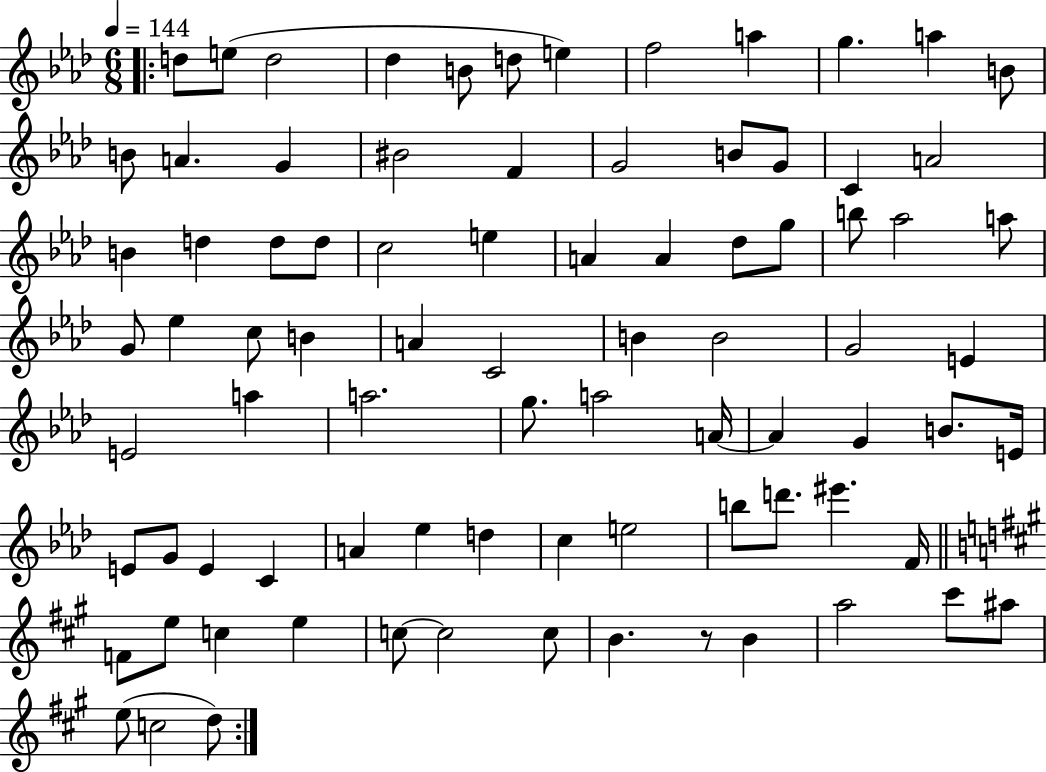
{
  \clef treble
  \numericTimeSignature
  \time 6/8
  \key aes \major
  \tempo 4 = 144
  \repeat volta 2 { \bar ".|:" d''8 e''8( d''2 | des''4 b'8 d''8 e''4) | f''2 a''4 | g''4. a''4 b'8 | \break b'8 a'4. g'4 | bis'2 f'4 | g'2 b'8 g'8 | c'4 a'2 | \break b'4 d''4 d''8 d''8 | c''2 e''4 | a'4 a'4 des''8 g''8 | b''8 aes''2 a''8 | \break g'8 ees''4 c''8 b'4 | a'4 c'2 | b'4 b'2 | g'2 e'4 | \break e'2 a''4 | a''2. | g''8. a''2 a'16~ | a'4 g'4 b'8. e'16 | \break e'8 g'8 e'4 c'4 | a'4 ees''4 d''4 | c''4 e''2 | b''8 d'''8. eis'''4. f'16 | \break \bar "||" \break \key a \major f'8 e''8 c''4 e''4 | c''8~ c''2 c''8 | b'4. r8 b'4 | a''2 cis'''8 ais''8 | \break e''8( c''2 d''8) | }
}